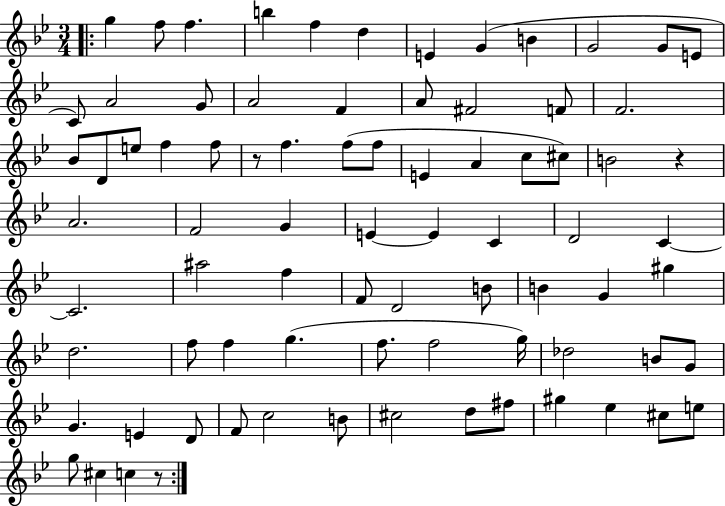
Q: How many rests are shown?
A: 3